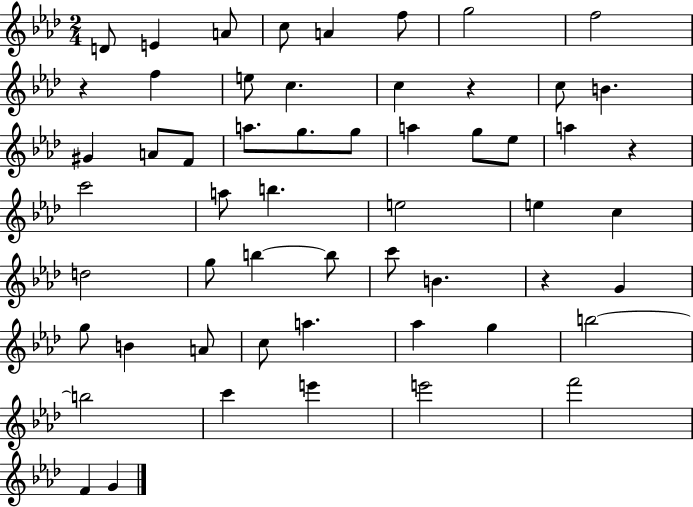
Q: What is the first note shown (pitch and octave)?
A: D4